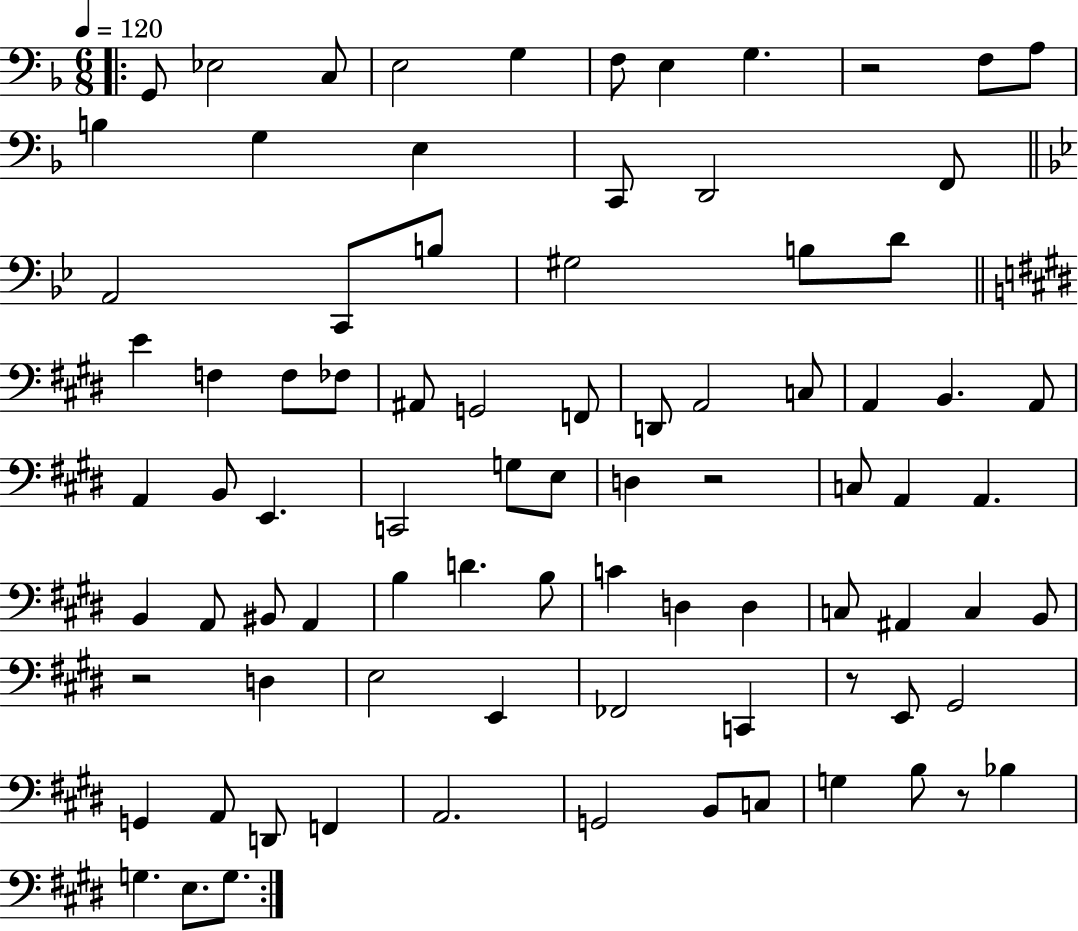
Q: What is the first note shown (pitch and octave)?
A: G2